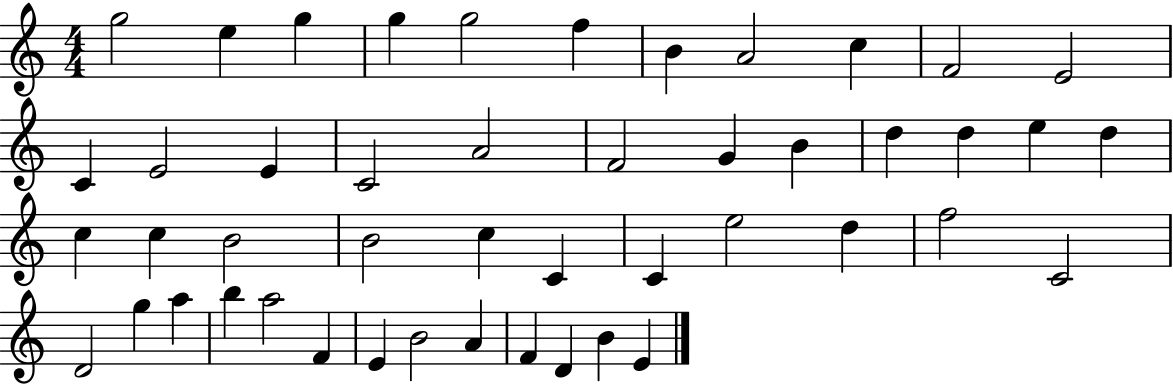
X:1
T:
M:4/4
L:1/8
K:C
g4 e2 g2 | g2 g4 f2 | B2 A4 c2 | F4 E4 |
C2 E4 E2 | C4 A4 | F4 G2 B2 | d2 d2 e2 d2 |
c2 c2 B4 | B4 c2 C2 | C2 e4 d2 | f4 C4 |
D4 g2 a2 | b2 a4 F2 | E2 B4 A2 | F2 D2 B2 E2 |]